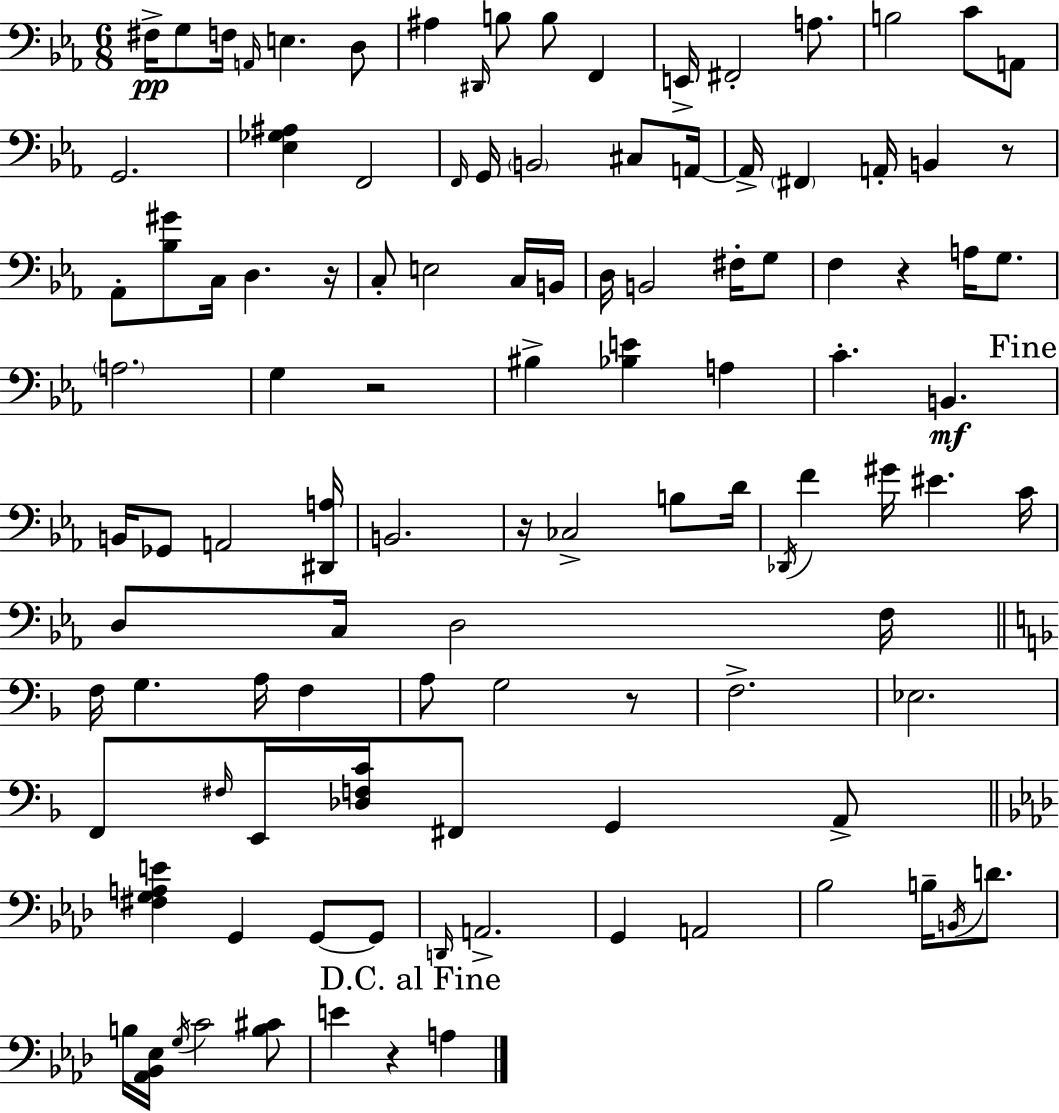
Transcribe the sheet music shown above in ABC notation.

X:1
T:
M:6/8
L:1/8
K:Cm clef=bass
!pp!!accent!^F,/2 G, =F,/2 {=A,,/2} =E,3 D, | ^A,2 {^D,,/2} =B, =B, F,,2 | !accent!=E,,/2 .^F,,4 =A,3/2 | =B,4 C =A,, |
G,,6 | [E,_G,^A,]2 F,,4 | {F,,/2} G,,/2 =B,,4 ^C, =A,,/2- | !accent!=A,,/2 ^F,,2 .=A,,/2 =B,,2 z |
.A,, [B,^G] C,/2 D,3 z/2 | .C, =E,4 C,/2 =B,,/2 | D,/2 =B,,4 .^F,/2 G, | F,2 z2 =A,/2 G,3/2 |
=A,6 | G,2 z4 | !accent!^B,2 [_B,=E]2 =A,2 | .C3 !mf!=B,,3 "^Fine"|
=B,,/2 _G,, =A,,4 [^D,,=A,]/2 | =B,,6 | z/2 !accent!_C,4 =B, D/2 | {/_D,,/2} F2 ^G/2 ^E3 C/2 |
D, C,/2 D,4 F,/2 ||
K:Dm clef=bass
F,/2 G,3 A,/2 F,2 | A, G,4 z | !accent!F,6 | _E,6 |
F,, {^F,/2} E,,/2 [_D,=F,C]/2 ^F,, G,,2 !accent!A,, ||
K:Ab clef=bass
[^F,G,=A,=E]2 G,,2 G,,- G,, | {=D,,/2} !accent!=A,,6 | G,,2 =A,,4 | B,4 !tenuto!=B,/2 {/=B,,/2} =D3/2 |
=B,/2 [A,,_B,,E,]/2 {/G,/2} C4 [=B,^C] | =E2 z2 =A,2 "^D.C. al Fine"|]